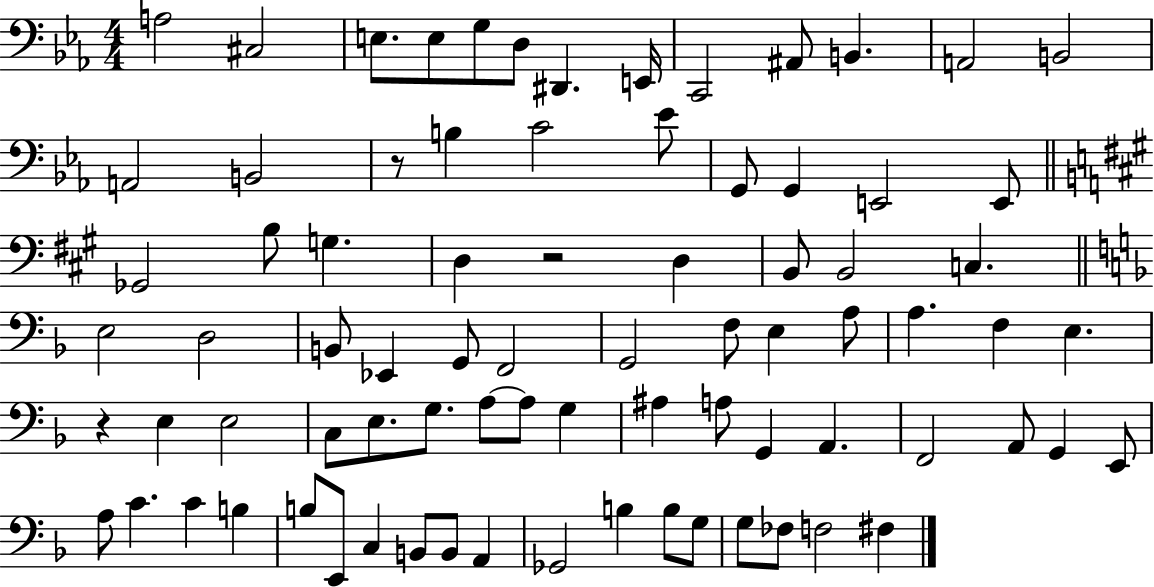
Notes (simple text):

A3/h C#3/h E3/e. E3/e G3/e D3/e D#2/q. E2/s C2/h A#2/e B2/q. A2/h B2/h A2/h B2/h R/e B3/q C4/h Eb4/e G2/e G2/q E2/h E2/e Gb2/h B3/e G3/q. D3/q R/h D3/q B2/e B2/h C3/q. E3/h D3/h B2/e Eb2/q G2/e F2/h G2/h F3/e E3/q A3/e A3/q. F3/q E3/q. R/q E3/q E3/h C3/e E3/e. G3/e. A3/e A3/e G3/q A#3/q A3/e G2/q A2/q. F2/h A2/e G2/q E2/e A3/e C4/q. C4/q B3/q B3/e E2/e C3/q B2/e B2/e A2/q Gb2/h B3/q B3/e G3/e G3/e Fb3/e F3/h F#3/q